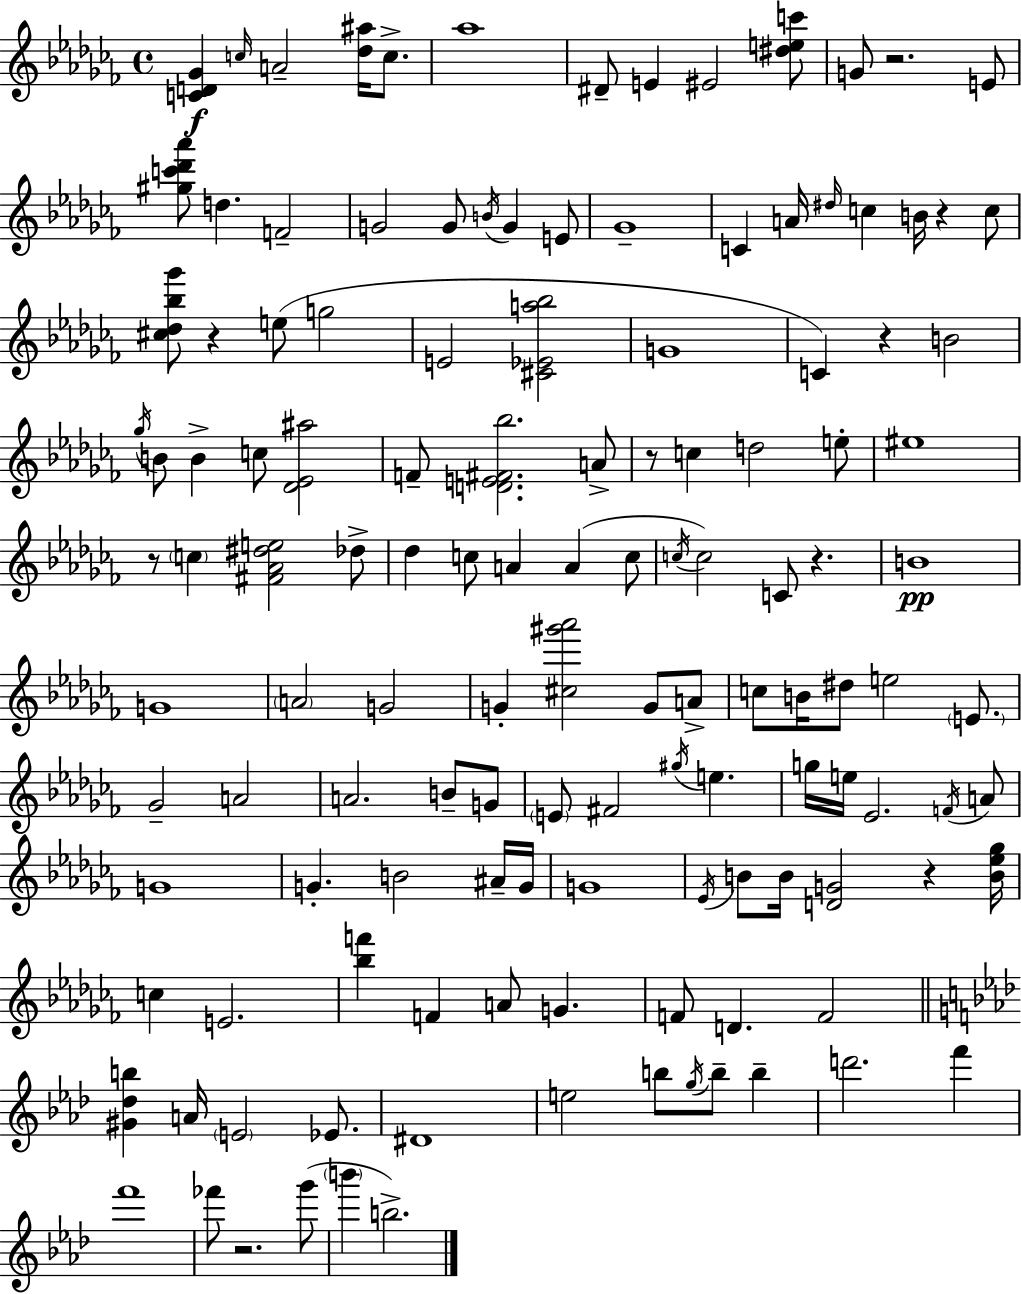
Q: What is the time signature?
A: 4/4